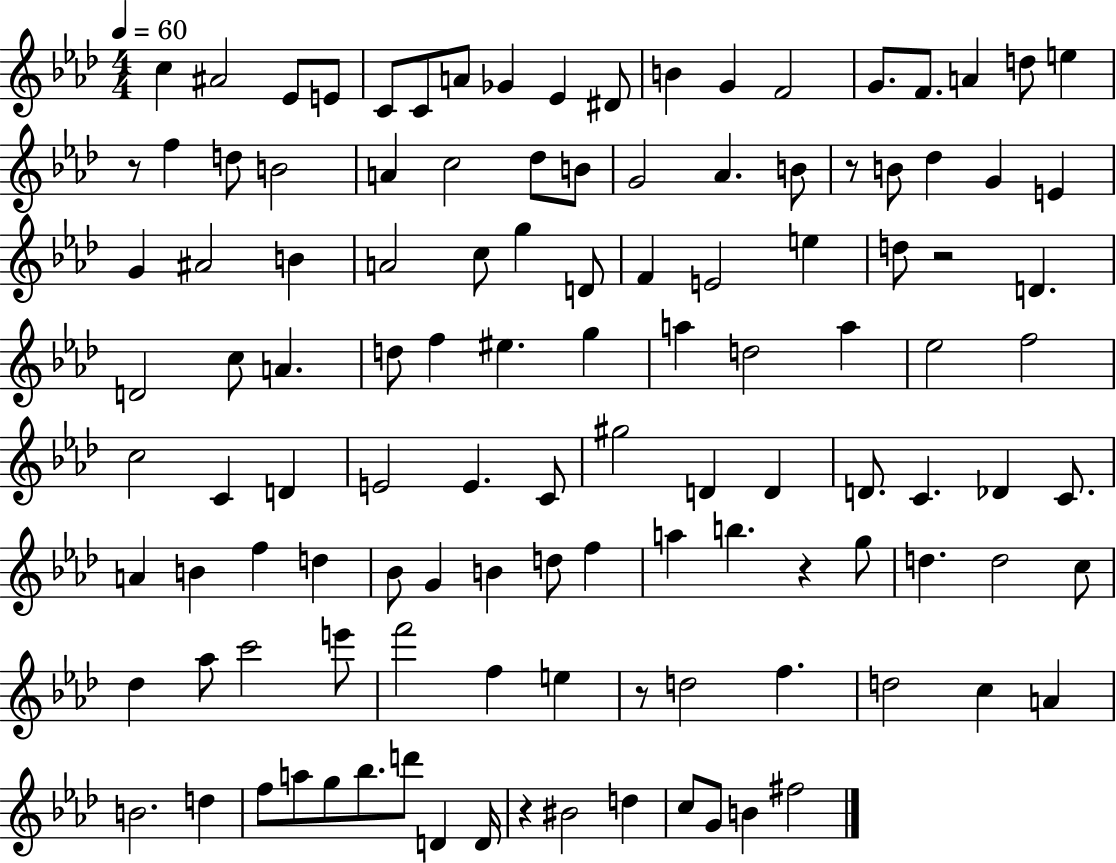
X:1
T:
M:4/4
L:1/8
Q:1/4=60
K:Ab
c2 ^A4 E =E | C C =A _G2 E2 ^D | =B2 G2 F4 | G3/2 F3/2 =A2 =d =e2 |
z f2 =d =B4 | =A2 c4 d =B | G4 A3 =B | z =B d2 G2 =E2 |
G2 ^A4 =B2 | =A4 c g2 =D | F2 =E4 =e2 | =d z4 =D3 |
=D4 c =A3 | =d f2 ^e3 g2 | =a2 =d4 =a2 | e4 f4 |
c4 C2 =D2 | =E4 =E3 C | ^g4 =D2 =D2 | =D3/2 C3 _D2 C3/2 |
=A2 =B2 f2 =d2 | B G2 =B2 =d f2 | =a2 =b3 z2 g | =d3 =d4 c |
d2 a c'4 =e' | f'4 f2 =e2 | z =d4 f3 | =d4 c2 =A2 |
=B6 =d2 | f =a g b3/2 =d' =D2 =D/2 | z2 ^B4 =d2 | c G =B2 ^f4 |]